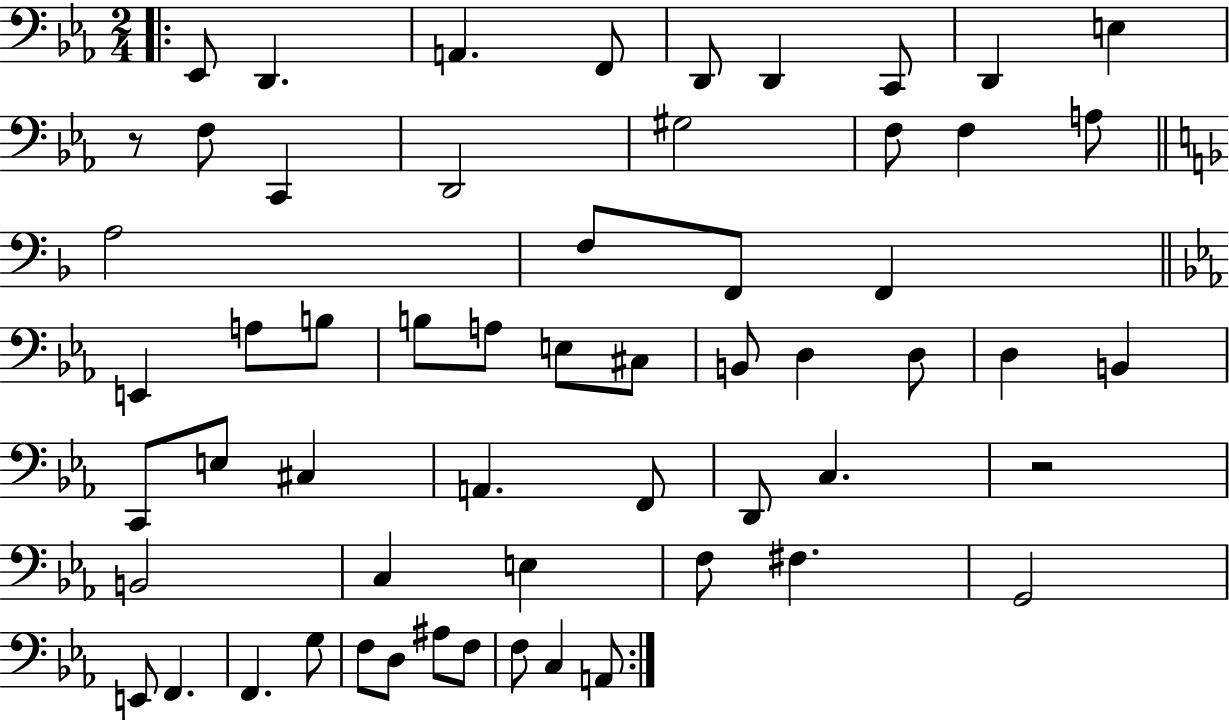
Eb2/e D2/q. A2/q. F2/e D2/e D2/q C2/e D2/q E3/q R/e F3/e C2/q D2/h G#3/h F3/e F3/q A3/e A3/h F3/e F2/e F2/q E2/q A3/e B3/e B3/e A3/e E3/e C#3/e B2/e D3/q D3/e D3/q B2/q C2/e E3/e C#3/q A2/q. F2/e D2/e C3/q. R/h B2/h C3/q E3/q F3/e F#3/q. G2/h E2/e F2/q. F2/q. G3/e F3/e D3/e A#3/e F3/e F3/e C3/q A2/e